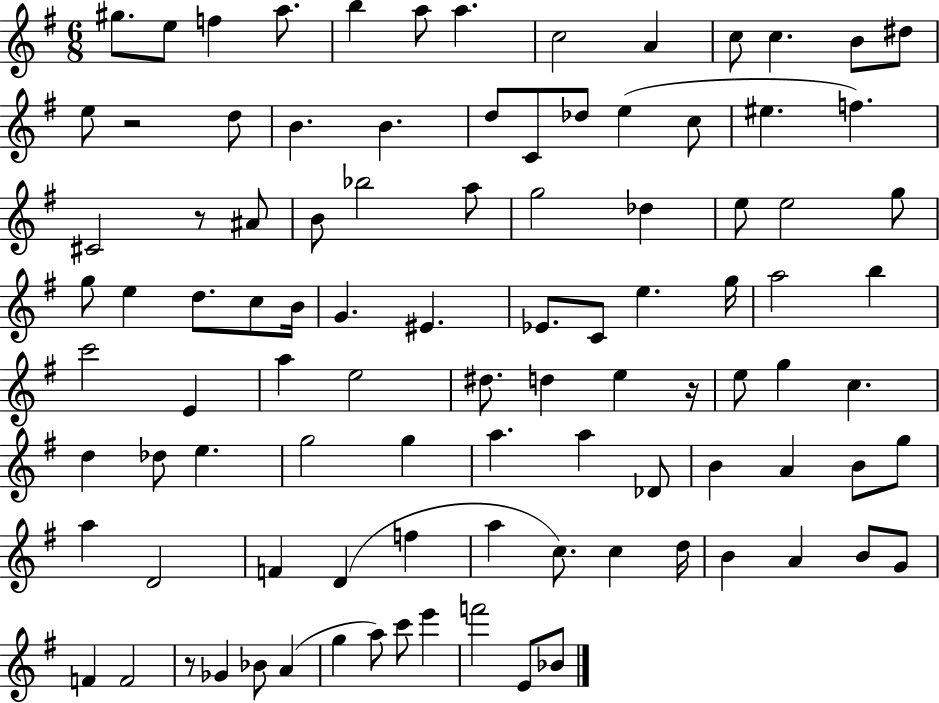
G#5/e. E5/e F5/q A5/e. B5/q A5/e A5/q. C5/h A4/q C5/e C5/q. B4/e D#5/e E5/e R/h D5/e B4/q. B4/q. D5/e C4/e Db5/e E5/q C5/e E#5/q. F5/q. C#4/h R/e A#4/e B4/e Bb5/h A5/e G5/h Db5/q E5/e E5/h G5/e G5/e E5/q D5/e. C5/e B4/s G4/q. E#4/q. Eb4/e. C4/e E5/q. G5/s A5/h B5/q C6/h E4/q A5/q E5/h D#5/e. D5/q E5/q R/s E5/e G5/q C5/q. D5/q Db5/e E5/q. G5/h G5/q A5/q. A5/q Db4/e B4/q A4/q B4/e G5/e A5/q D4/h F4/q D4/q F5/q A5/q C5/e. C5/q D5/s B4/q A4/q B4/e G4/e F4/q F4/h R/e Gb4/q Bb4/e A4/q G5/q A5/e C6/e E6/q F6/h E4/e Bb4/e